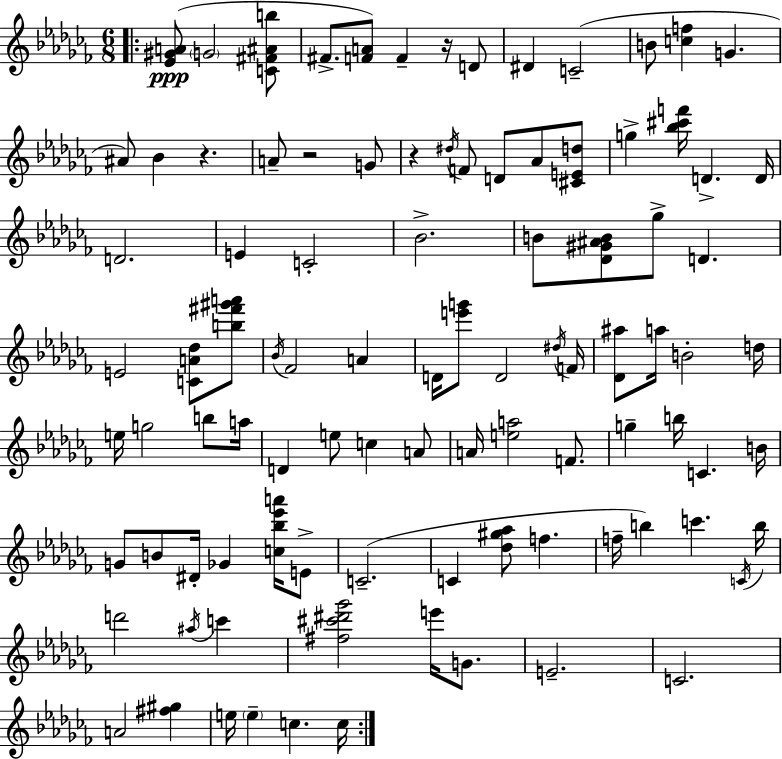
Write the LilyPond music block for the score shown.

{
  \clef treble
  \numericTimeSignature
  \time 6/8
  \key aes \minor
  \repeat volta 2 { \bar ".|:" <ees' gis' a'>8(\ppp \parenthesize g'2 <c' fis' ais' b''>8 | fis'8.-> <f' a'>8) f'4-- r16 d'8 | dis'4 c'2--( | b'8 <c'' f''>4 g'4. | \break ais'8) bes'4 r4. | a'8-- r2 g'8 | r4 \acciaccatura { dis''16 } f'8 d'8 aes'8 <cis' e' d''>8 | g''4-> <bes'' cis''' f'''>16 d'4.-> d'16 | \break d'2. | e'4 c'2-. | bes'2.-> | b'8 <des' gis' ais' b'>8 ges''8-> d'4. | \break e'2 <c' a' des''>8 <b'' fis''' gis''' a'''>8 | \acciaccatura { bes'16 } fes'2 a'4 | d'16 <e''' g'''>8 d'2 \acciaccatura { dis''16 } f'16 | <des' ais''>8 a''16 b'2-. d''16 | \break e''16 g''2 b''8 a''16 | d'4 e''8 c''4 a'8 | a'16 <e'' a''>2 f'8. | g''4-- b''16 c'4. b'16 | \break g'8 b'8 dis'16-. ges'4 <c'' bes'' ees''' a'''>16 e'8-> | c'2.--( | c'4 <des'' gis'' aes''>8 f''4. | f''16-- b''4) c'''4. \acciaccatura { c'16 } b''16 | \break d'''2 \acciaccatura { ais''16 } c'''4 | <fis'' cis''' dis''' ges'''>2 e'''16 g'8. | e'2.-- | c'2. | \break a'2 <fis'' gis''>4 | e''16 \parenthesize e''4-- c''4. c''16 | }
}